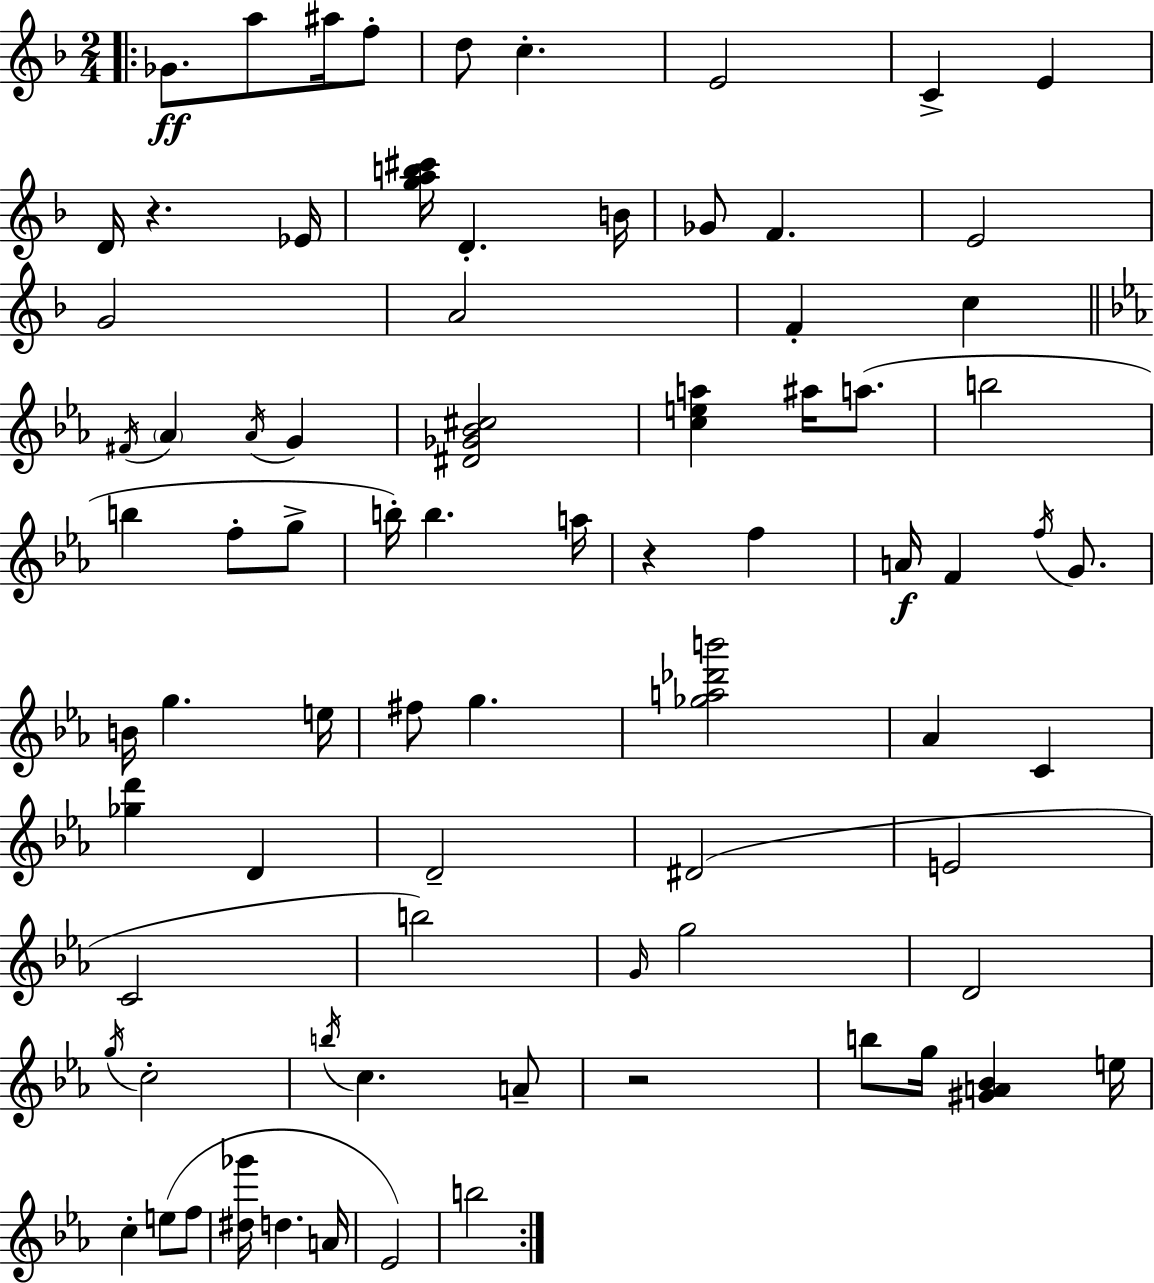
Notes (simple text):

Gb4/e. A5/e A#5/s F5/e D5/e C5/q. E4/h C4/q E4/q D4/s R/q. Eb4/s [G5,A5,B5,C#6]/s D4/q. B4/s Gb4/e F4/q. E4/h G4/h A4/h F4/q C5/q {F#4/s} Ab4/q {Ab4/s} G4/q [D#4,Gb4,Bb4,C#5]/h [C5,E5,A5]/q A#5/s A5/e. B5/h B5/q F5/e G5/e B5/s B5/q. A5/s R/q F5/q A4/s F4/q {F5/s} G4/e. B4/s G5/q. E5/s F#5/e G5/q. [Gb5,A5,Db6,B6]/h Ab4/q C4/q [Gb5,D6]/q D4/q D4/h D#4/h E4/h C4/h B5/h {G4/s} G5/h D4/h {G5/s} C5/h {B5/s} C5/q. A4/e R/h B5/e G5/s [G#4,A4,Bb4]/q E5/s C5/q E5/e F5/e [D#5,Gb6]/s D5/q. A4/s Eb4/h B5/h